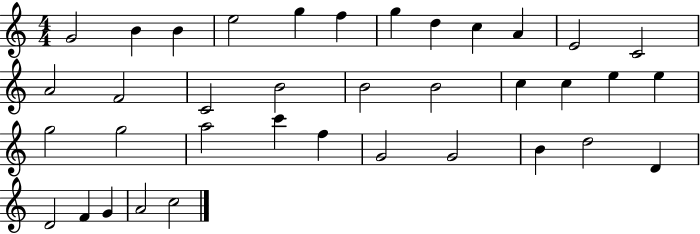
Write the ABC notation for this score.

X:1
T:
M:4/4
L:1/8
K:C
G4 B2 B2 | e4 g2 f2 | g2 d2 c2 A2 | E4 C4 |
A4 F4 | C4 B4 | B4 B4 | c2 c2 e2 e2 |
g4 g4 | a4 c'2 f2 | G4 G4 | B2 d4 D2 |
D4 F2 G2 | A4 c4 |]